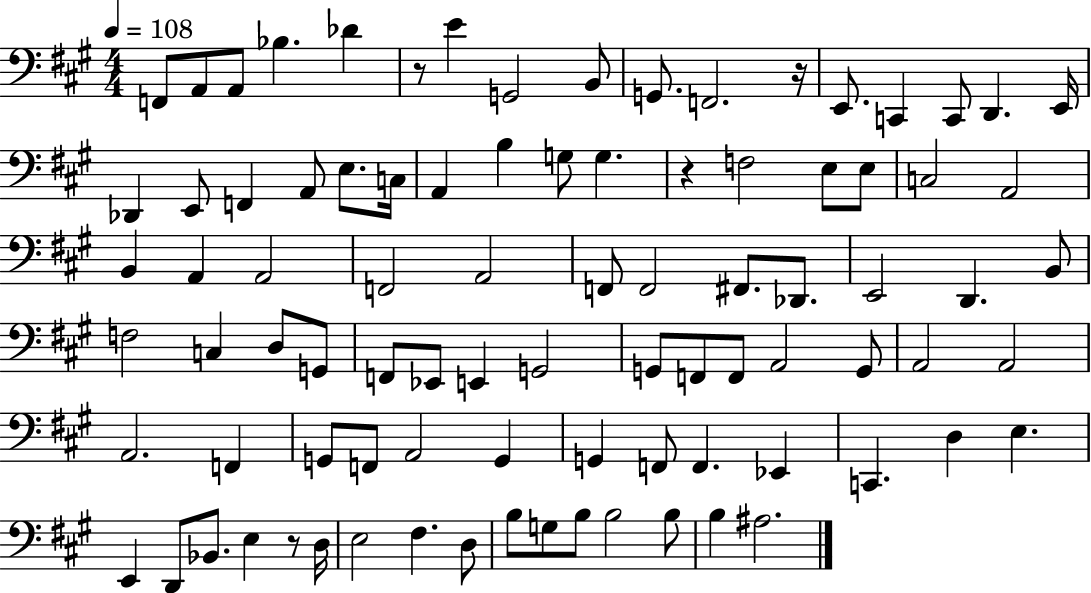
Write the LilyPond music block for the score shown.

{
  \clef bass
  \numericTimeSignature
  \time 4/4
  \key a \major
  \tempo 4 = 108
  f,8 a,8 a,8 bes4. des'4 | r8 e'4 g,2 b,8 | g,8. f,2. r16 | e,8. c,4 c,8 d,4. e,16 | \break des,4 e,8 f,4 a,8 e8. c16 | a,4 b4 g8 g4. | r4 f2 e8 e8 | c2 a,2 | \break b,4 a,4 a,2 | f,2 a,2 | f,8 f,2 fis,8. des,8. | e,2 d,4. b,8 | \break f2 c4 d8 g,8 | f,8 ees,8 e,4 g,2 | g,8 f,8 f,8 a,2 g,8 | a,2 a,2 | \break a,2. f,4 | g,8 f,8 a,2 g,4 | g,4 f,8 f,4. ees,4 | c,4. d4 e4. | \break e,4 d,8 bes,8. e4 r8 d16 | e2 fis4. d8 | b8 g8 b8 b2 b8 | b4 ais2. | \break \bar "|."
}